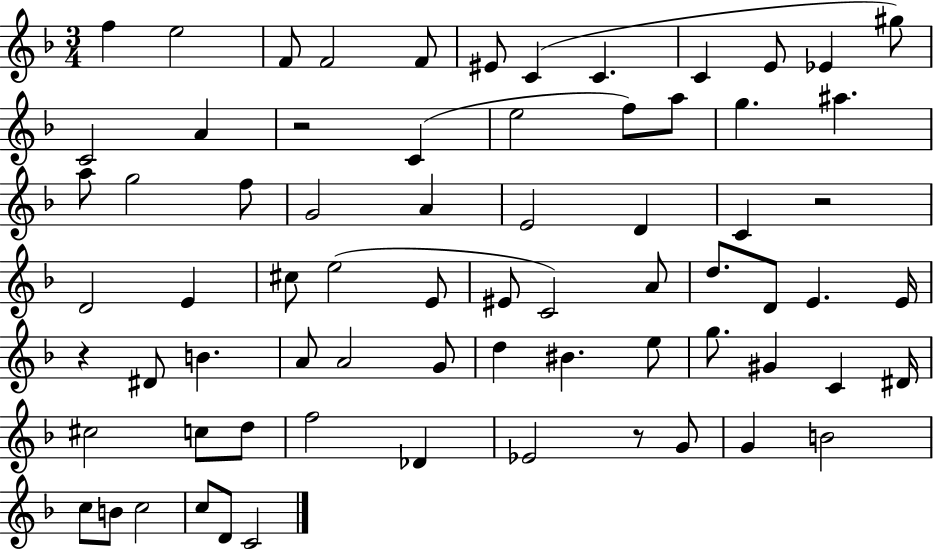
X:1
T:
M:3/4
L:1/8
K:F
f2 e4 | F F4 F | ^E (C2 C3 | C2 E _E2 ^g) |
C4 A2 | z4 (C2 | e4 f) a | g3 ^a3 |
a g4 f | G4 A2 | E4 D2 | C2 z4 |
D4 E2 | ^c (e4 E | ^E C4) A | d3/2 D E3 E/2 |
z2 ^D =B3 | A A4 G | d2 ^B3 e | g3/2 ^G2 C2 ^D/2 |
^c4 =c d | f4 _D2 | _E4 z G | G2 =B4 |
c =B c4 | c D C4 |]